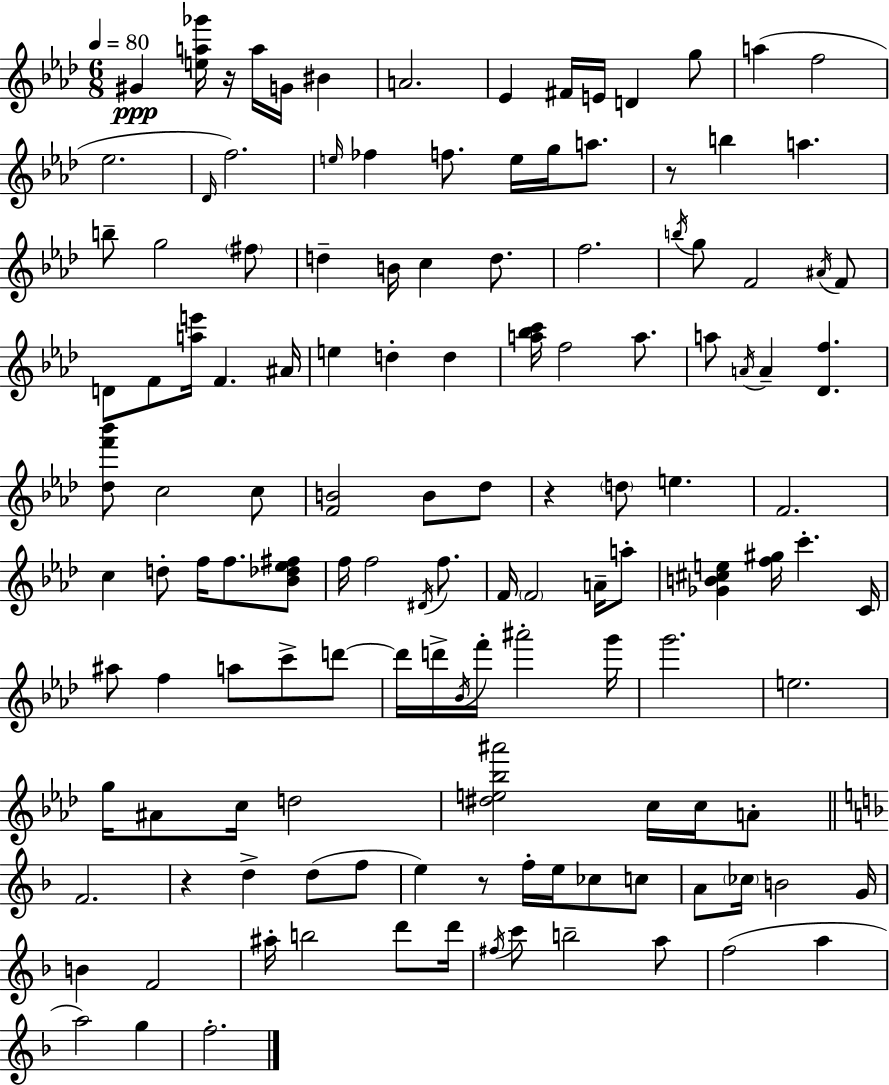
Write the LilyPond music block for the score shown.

{
  \clef treble
  \numericTimeSignature
  \time 6/8
  \key aes \major
  \tempo 4 = 80
  gis'4\ppp <e'' a'' ges'''>16 r16 a''16 g'16 bis'4 | a'2. | ees'4 fis'16 e'16 d'4 g''8 | a''4( f''2 | \break ees''2. | \grace { des'16 } f''2.) | \grace { e''16 } fes''4 f''8. e''16 g''16 a''8. | r8 b''4 a''4. | \break b''8-- g''2 \parenthesize fis''8 | d''4-- b'16 c''4 d''8. | f''2. | \acciaccatura { b''16 } g''8 f'2 \acciaccatura { ais'16 } f'8 | \break d'8 f'8 <a'' e'''>16 f'4. ais'16 | e''4 d''4-. d''4 | <a'' bes'' c'''>16 f''2 a''8. | a''8 \acciaccatura { a'16 } a'4-- <des' f''>4. | \break <des'' f''' bes'''>8 c''2 c''8 | <f' b'>2 b'8 des''8 | r4 \parenthesize d''8 e''4. | f'2. | \break c''4 d''8-. f''16 f''8. <bes' des'' ees'' fis''>8 | f''16 f''2 \acciaccatura { dis'16 } f''8. | f'16 \parenthesize f'2 a'16-- a''8-. | <ges' b' cis'' e''>4 <f'' gis''>16 c'''4.-. c'16 | \break ais''8 f''4 a''8 c'''8-> d'''8~ | d'''16 d'''16-> \acciaccatura { bes'16 } f'''16-. ais'''2-. g'''16 | g'''2. | e''2. | \break g''16 ais'8 c''16 d''2 | <dis'' e'' bes'' ais'''>2 c''16 c''16 a'8-. | \bar "||" \break \key f \major f'2. | r4 d''4-> d''8( f''8 | e''4) r8 f''16-. e''16 ces''8 c''8 | a'8 \parenthesize ces''16 b'2 g'16 | \break b'4 f'2 | ais''16-. b''2 d'''8 d'''16 | \acciaccatura { fis''16 } c'''8 b''2-- a''8 | f''2( a''4 | \break a''2) g''4 | f''2.-. | \bar "|."
}